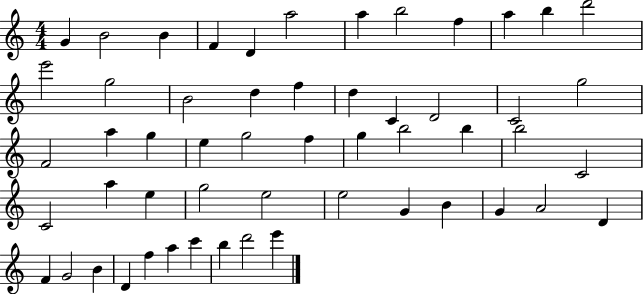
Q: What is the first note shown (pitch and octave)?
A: G4